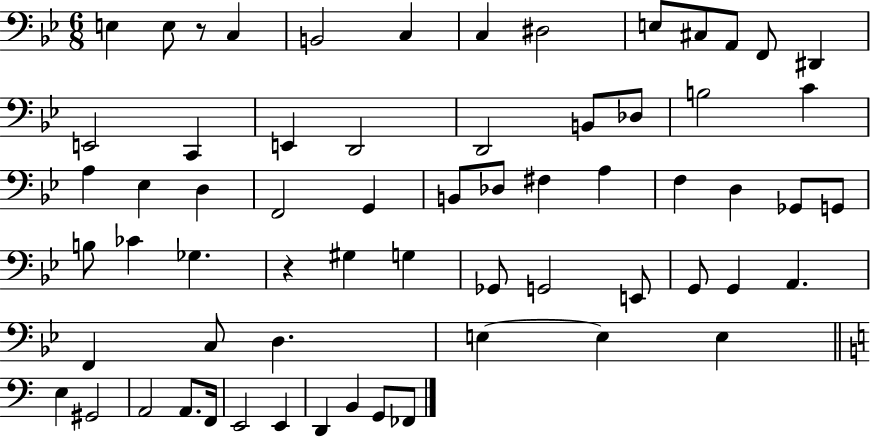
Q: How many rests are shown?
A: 2